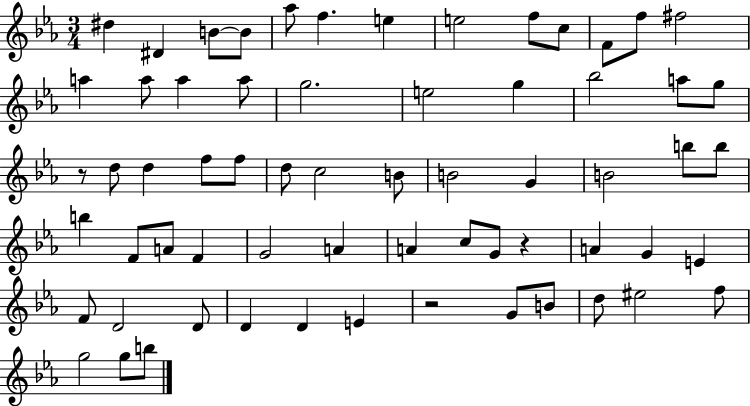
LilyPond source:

{
  \clef treble
  \numericTimeSignature
  \time 3/4
  \key ees \major
  dis''4 dis'4 b'8~ b'8 | aes''8 f''4. e''4 | e''2 f''8 c''8 | f'8 f''8 fis''2 | \break a''4 a''8 a''4 a''8 | g''2. | e''2 g''4 | bes''2 a''8 g''8 | \break r8 d''8 d''4 f''8 f''8 | d''8 c''2 b'8 | b'2 g'4 | b'2 b''8 b''8 | \break b''4 f'8 a'8 f'4 | g'2 a'4 | a'4 c''8 g'8 r4 | a'4 g'4 e'4 | \break f'8 d'2 d'8 | d'4 d'4 e'4 | r2 g'8 b'8 | d''8 eis''2 f''8 | \break g''2 g''8 b''8 | \bar "|."
}